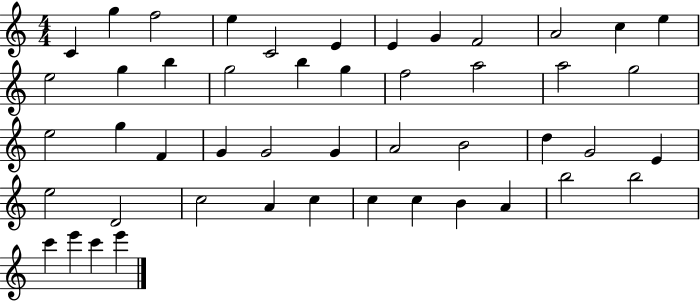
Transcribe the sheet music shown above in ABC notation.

X:1
T:
M:4/4
L:1/8
K:C
C2 g2 f4 | e2 C4 E2 | E2 G2 F4 | A4 c2 e2 |
e4 g2 b2 | g4 b2 g2 | f4 a4 | a4 g4 |
e4 g2 F2 | G2 G4 G2 | A4 B4 | d2 G4 E2 |
e4 D4 | c4 A2 c2 | c2 c2 B2 A2 | b4 b4 |
c'2 e'2 c'2 e'2 |]